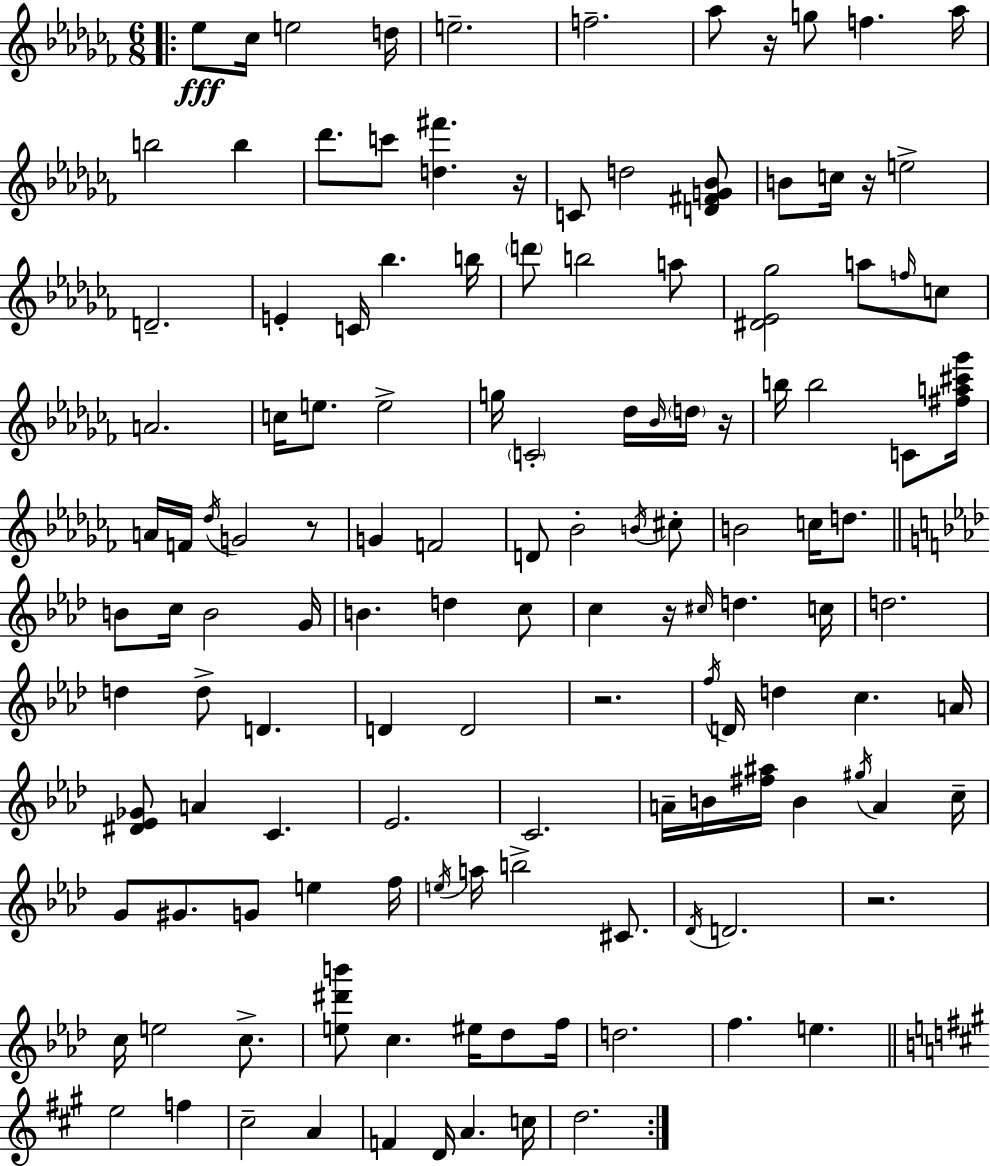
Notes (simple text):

Eb5/e Cb5/s E5/h D5/s E5/h. F5/h. Ab5/e R/s G5/e F5/q. Ab5/s B5/h B5/q Db6/e. C6/e [D5,F#6]/q. R/s C4/e D5/h [D4,F#4,G4,Bb4]/e B4/e C5/s R/s E5/h D4/h. E4/q C4/s Bb5/q. B5/s D6/e B5/h A5/e [D#4,Eb4,Gb5]/h A5/e {F5/s} C5/e A4/h. C5/s E5/e. E5/h G5/s C4/h Db5/s {Bb4/s} D5/s R/s B5/s B5/h C4/e [F#5,A5,C#6,Gb6]/s A4/s F4/s {Db5/s} G4/h R/e G4/q F4/h D4/e Bb4/h {B4/s} C#5/e B4/h C5/s D5/e. B4/e C5/s B4/h G4/s B4/q. D5/q C5/e C5/q R/s {C#5/s} D5/q. C5/s D5/h. D5/q D5/e D4/q. D4/q D4/h R/h. {F5/s} D4/s D5/q C5/q. A4/s [D#4,Eb4,Gb4]/e A4/q C4/q. Eb4/h. C4/h. A4/s B4/s [F#5,A#5]/s B4/q {G#5/s} A4/q C5/s G4/e G#4/e. G4/e E5/q F5/s {E5/s} A5/s B5/h C#4/e. {Db4/s} D4/h. R/h. C5/s E5/h C5/e. [E5,D#6,B6]/e C5/q. E#5/s Db5/e F5/s D5/h. F5/q. E5/q. E5/h F5/q C#5/h A4/q F4/q D4/s A4/q. C5/s D5/h.